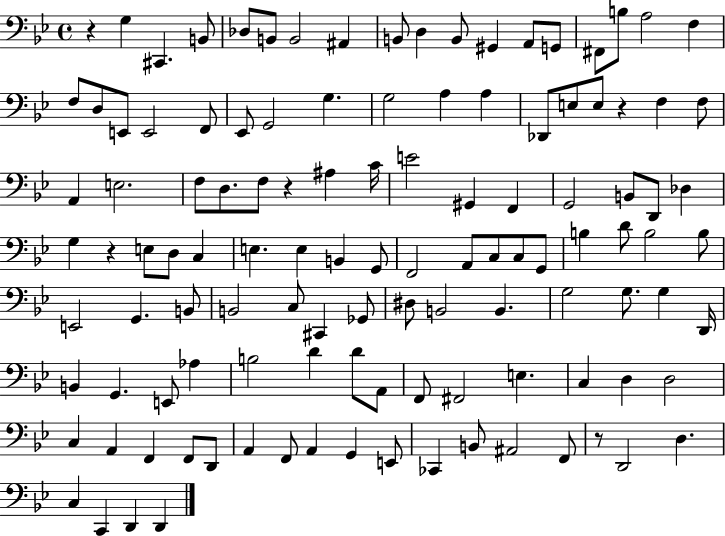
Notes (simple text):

R/q G3/q C#2/q. B2/e Db3/e B2/e B2/h A#2/q B2/e D3/q B2/e G#2/q A2/e G2/e F#2/e B3/e A3/h F3/q F3/e D3/e E2/e E2/h F2/e Eb2/e G2/h G3/q. G3/h A3/q A3/q Db2/e E3/e E3/e R/q F3/q F3/e A2/q E3/h. F3/e D3/e. F3/e R/q A#3/q C4/s E4/h G#2/q F2/q G2/h B2/e D2/e Db3/q G3/q R/q E3/e D3/e C3/q E3/q. E3/q B2/q G2/e F2/h A2/e C3/e C3/e G2/e B3/q D4/e B3/h B3/e E2/h G2/q. B2/e B2/h C3/e C#2/q Gb2/e D#3/e B2/h B2/q. G3/h G3/e. G3/q D2/s B2/q G2/q. E2/e Ab3/q B3/h D4/q D4/e A2/e F2/e F#2/h E3/q. C3/q D3/q D3/h C3/q A2/q F2/q F2/e D2/e A2/q F2/e A2/q G2/q E2/e Cb2/q B2/e A#2/h F2/e R/e D2/h D3/q. C3/q C2/q D2/q D2/q